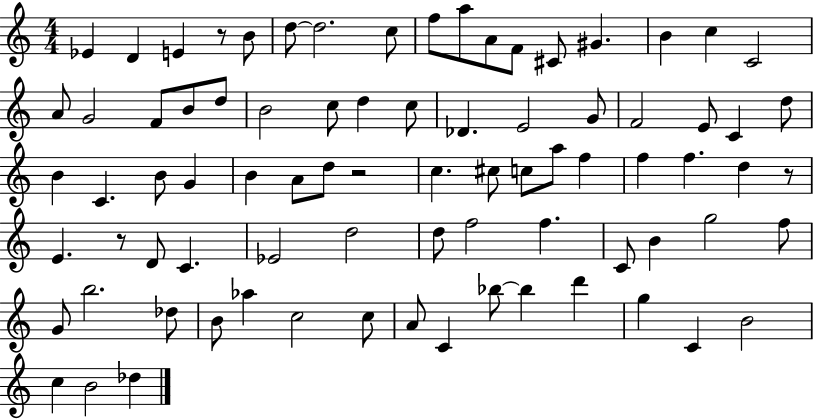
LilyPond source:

{
  \clef treble
  \numericTimeSignature
  \time 4/4
  \key c \major
  ees'4 d'4 e'4 r8 b'8 | d''8~ d''2. c''8 | f''8 a''8 a'8 f'8 cis'8 gis'4. | b'4 c''4 c'2 | \break a'8 g'2 f'8 b'8 d''8 | b'2 c''8 d''4 c''8 | des'4. e'2 g'8 | f'2 e'8 c'4 d''8 | \break b'4 c'4. b'8 g'4 | b'4 a'8 d''8 r2 | c''4. cis''8 c''8 a''8 f''4 | f''4 f''4. d''4 r8 | \break e'4. r8 d'8 c'4. | ees'2 d''2 | d''8 f''2 f''4. | c'8 b'4 g''2 f''8 | \break g'8 b''2. des''8 | b'8 aes''4 c''2 c''8 | a'8 c'4 bes''8~ bes''4 d'''4 | g''4 c'4 b'2 | \break c''4 b'2 des''4 | \bar "|."
}